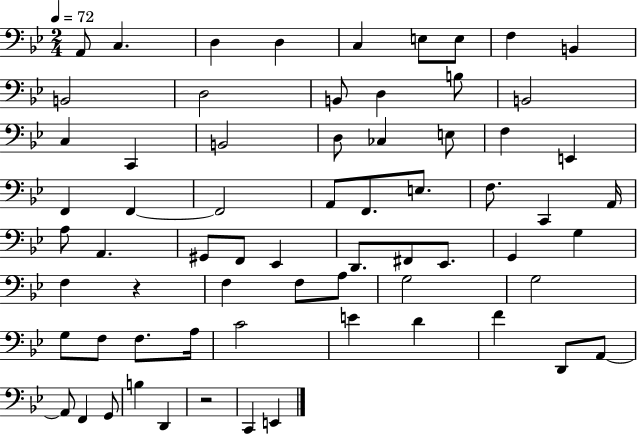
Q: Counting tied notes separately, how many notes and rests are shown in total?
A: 67